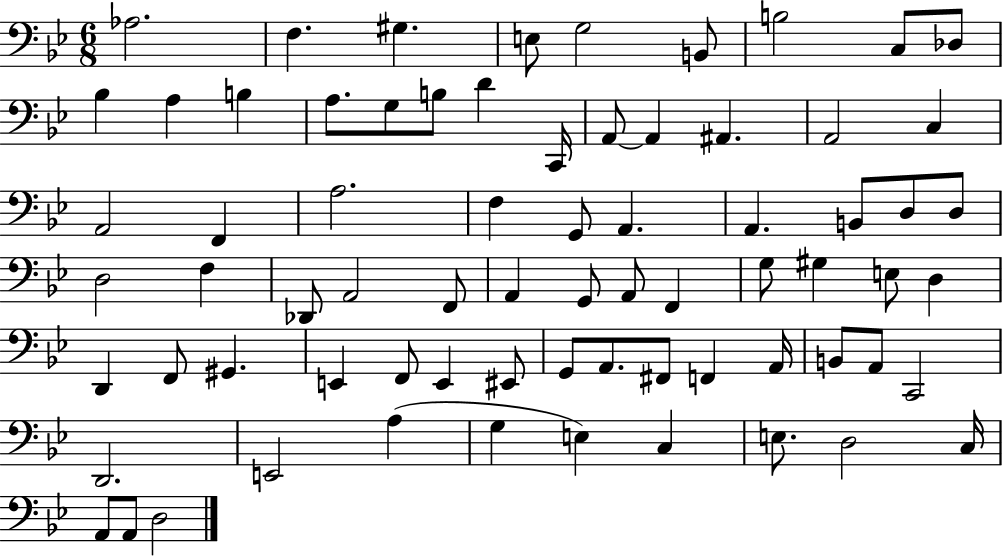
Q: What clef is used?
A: bass